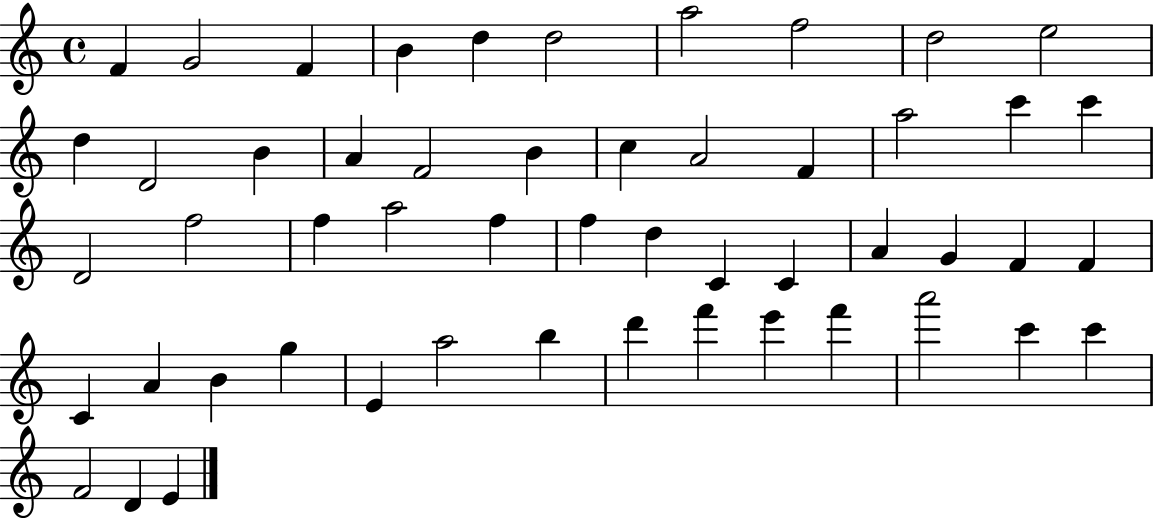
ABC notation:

X:1
T:
M:C
L:1/8
K:C
F2 G4 F2 | B2 d2 d4 | a4 f4 | d4 e4 |
d2 D4 B2 | A2 F4 B2 | c2 A4 F2 | a4 c'2 c'2 |
D4 f4 | f2 a4 f2 | f2 d2 C2 C2 | A2 G2 F2 F2 |
C2 A2 B2 g2 | E2 a4 b2 | d'2 f'2 e'2 f'2 | a'4 c'2 c'2 |
F4 D2 E2 |]